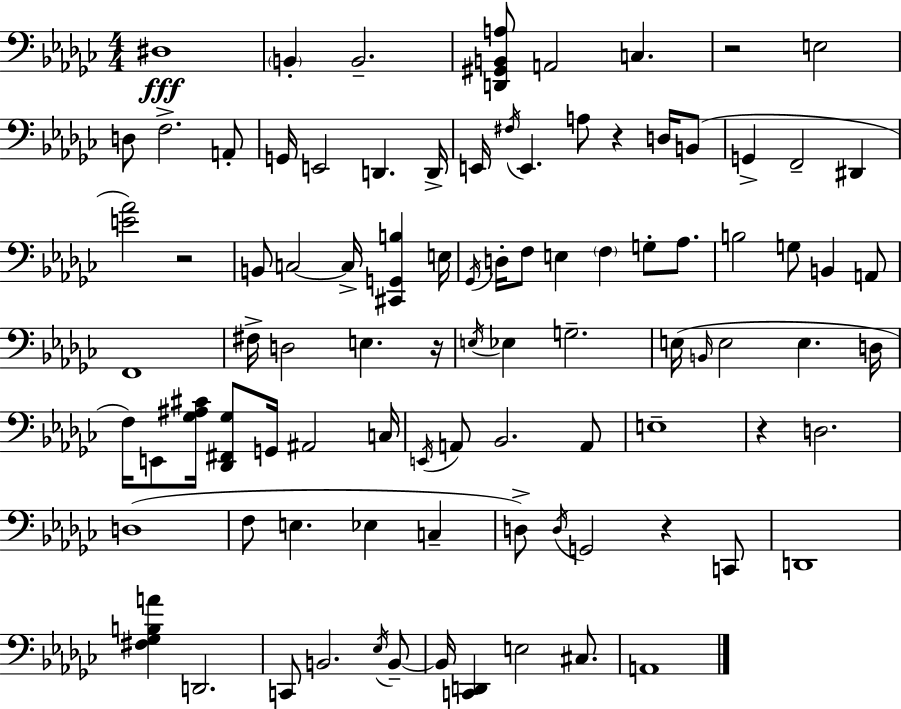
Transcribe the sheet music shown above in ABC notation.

X:1
T:
M:4/4
L:1/8
K:Ebm clef=bass
!fff!^D,8 | .=B,,2 !tenuto!=B,,6 | [=D,,^G,,=B,,=A,] =A,,4 =C,3 | z4 =E,4 |
=D, !accent!F,6 .=A,, | =G,,/2 =E,,4 =D,,3 !accent!=D,,/2 | =E,,/2 {/^F,/2} =E,,3 =A, z2 =D,/2 (=B,, | !accent!=G,,2 !tenuto!F,,4 ^D,,2 |
[=EA]4) z4 | =B,, =C,4- !accent!=C,/2 [^C,,=G,,=B,]2 =E,/2 | {/G,,/2} .=D,/2 F, =E,2 F,2 .=G, A,3/2 | =B,4 =G, =B,,2 =A,, |
F,,8 | !accent!^F,/2 =D,4 =E,3 z/2 | {/=E,/2} _E,2 !tenuto!=G,6 | (=E,/2 {=B,,/2} =E,4 =E,3 =D,/2 |
F,/2) =E,, [G,^A,^C]/2 [D,,^F,,G,] =G,,/2 ^A,,4 =C,/2 | {/=E,,/2} =A,, B,,6 =A,, | !tenuto!=E,8 | z2 =D,6 |
(=D,8 | F, =E,3 _E,2 !tenuto!=C,2 | !accent!=D,) {/=D,/2} =G,,4 z2 =C,, | =D,,8 |
[^F,G,=B,=A]2 =D,,6 | =C,, =B,,6 {/E,/2} !tenuto!=B,,- | =B,,/2 [=C,,=D,,]2 =E,4 ^C,3/2 | =A,,8 |]